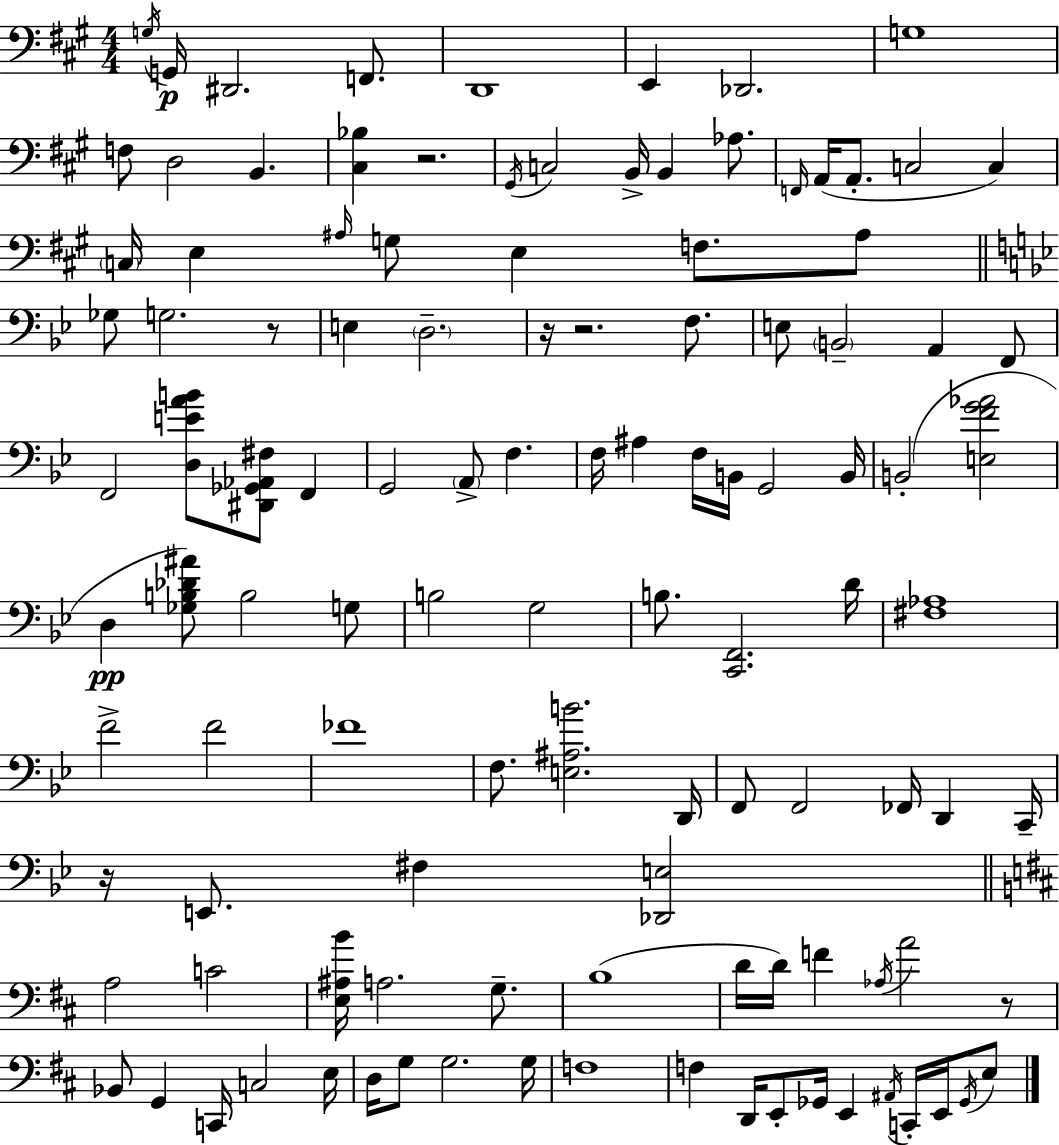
{G3/s} G2/s D#2/h. F2/e. D2/w E2/q Db2/h. G3/w F3/e D3/h B2/q. [C#3,Bb3]/q R/h. {G#2/s} C3/h B2/s B2/q Ab3/e. {F2/s} A2/s A2/e. C3/h C3/q C3/s E3/q {A#3/s} G3/e E3/q F3/e. A#3/e Gb3/e G3/h. R/e E3/q D3/h. R/s R/h. F3/e. E3/e B2/h A2/q F2/e F2/h [D3,E4,A4,B4]/e [D#2,Gb2,Ab2,F#3]/e F2/q G2/h A2/e F3/q. F3/s A#3/q F3/s B2/s G2/h B2/s B2/h [E3,F4,G4,Ab4]/h D3/q [Gb3,B3,Db4,A#4]/e B3/h G3/e B3/h G3/h B3/e. [C2,F2]/h. D4/s [F#3,Ab3]/w F4/h F4/h Fb4/w F3/e. [E3,A#3,B4]/h. D2/s F2/e F2/h Fb2/s D2/q C2/s R/s E2/e. F#3/q [Db2,E3]/h A3/h C4/h [E3,A#3,B4]/s A3/h. G3/e. B3/w D4/s D4/s F4/q {Ab3/s} A4/h R/e Bb2/e G2/q C2/s C3/h E3/s D3/s G3/e G3/h. G3/s F3/w F3/q D2/s E2/e Gb2/s E2/q {A#2/s} C2/s E2/s {Gb2/s} E3/e